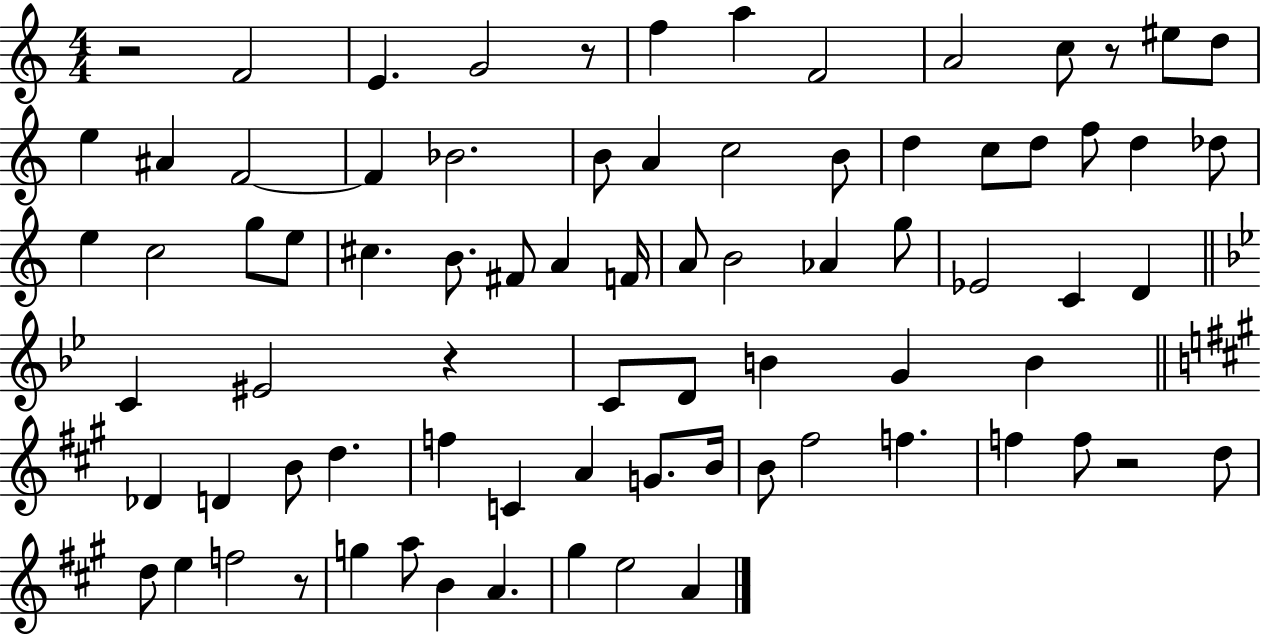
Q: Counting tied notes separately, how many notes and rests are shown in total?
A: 79